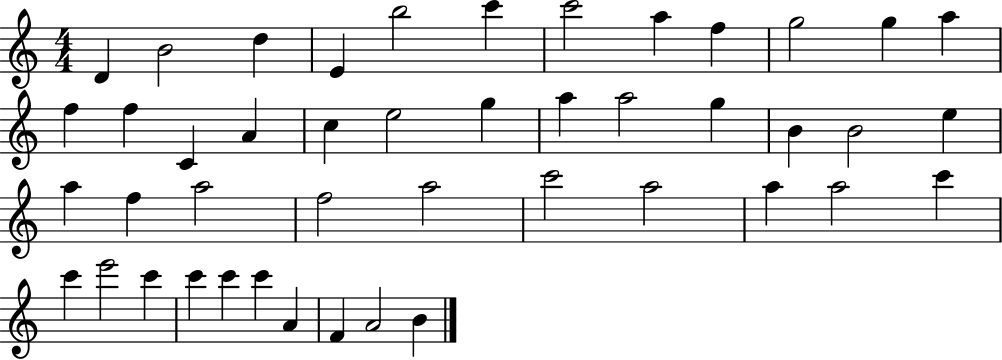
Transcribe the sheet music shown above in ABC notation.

X:1
T:
M:4/4
L:1/8
K:C
D2 B4 d2 | E2 b4 c'2 | c'4 a2 f2 | g4 g2 a2 |
f2 f2 C2 A2 | c2 e4 g2 | a2 a4 g2 | B2 B4 e2 |
a2 f2 a4 | f4 a4 | c'4 a4 | a2 a4 c'2 |
c'2 e'4 c'2 | c'2 c'2 c'2 A2 | F2 A4 B2 |]